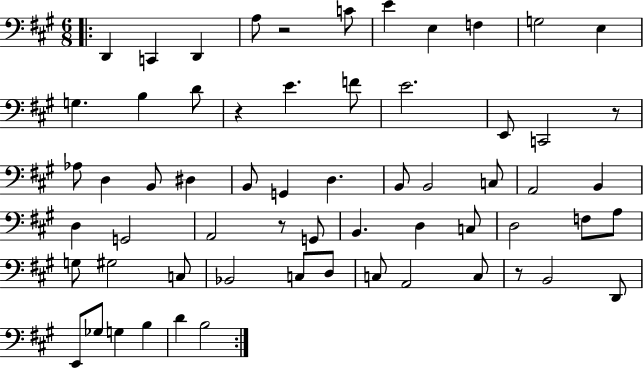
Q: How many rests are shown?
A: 5